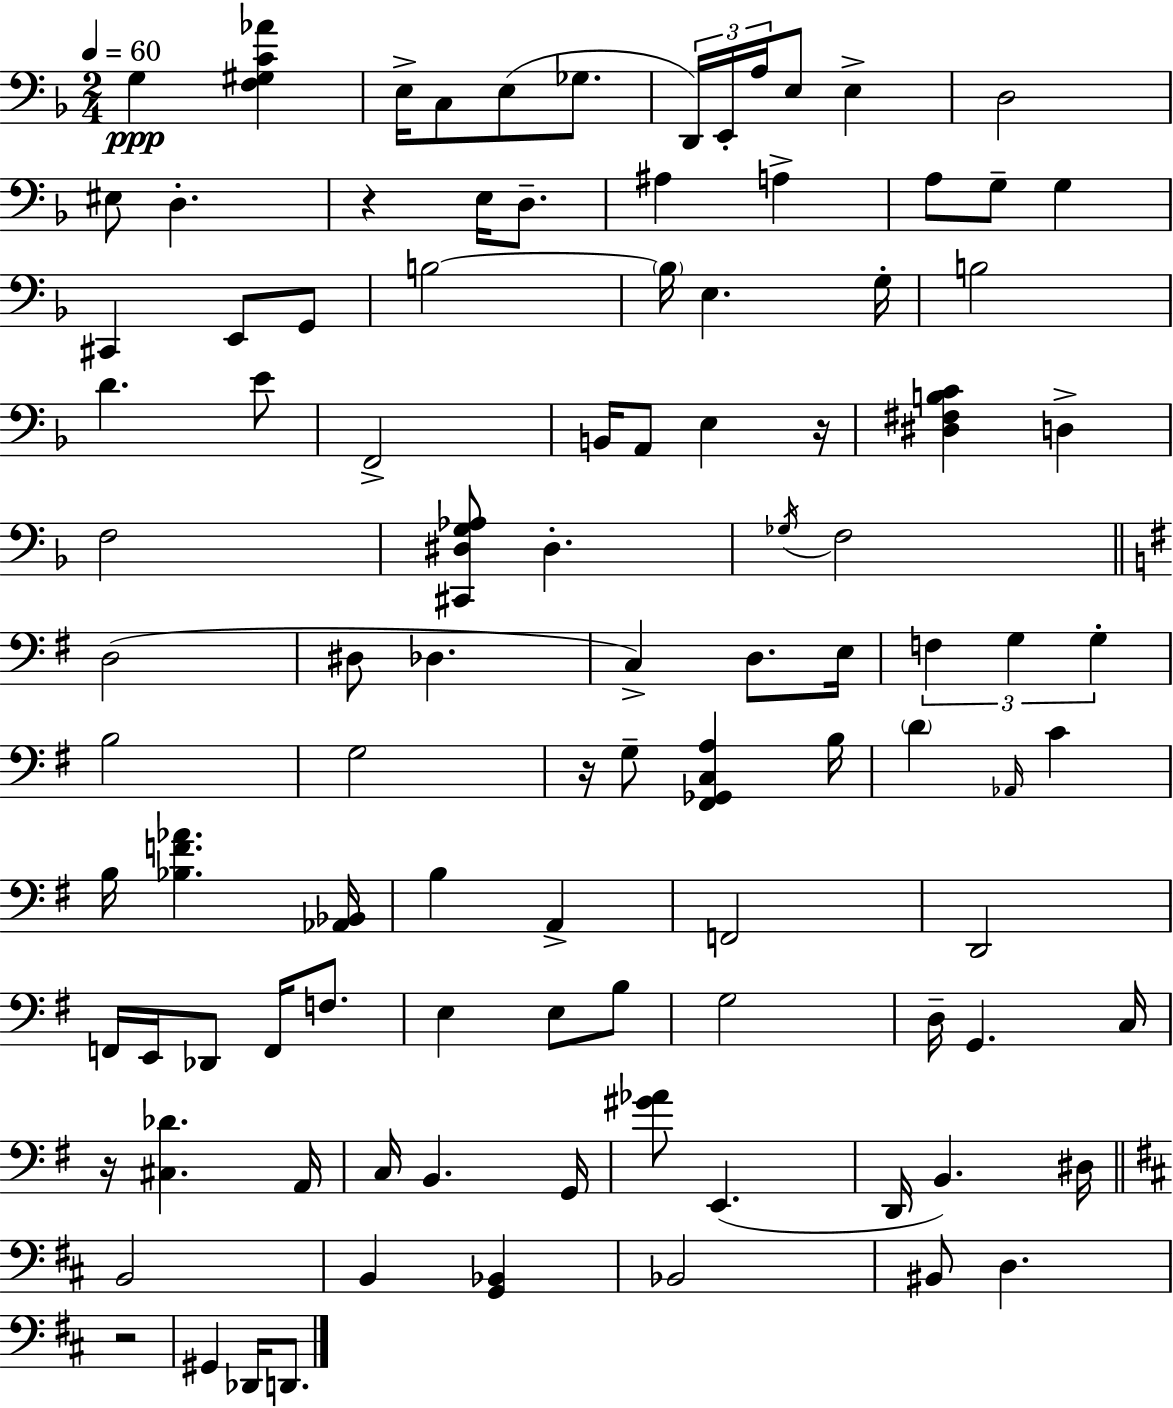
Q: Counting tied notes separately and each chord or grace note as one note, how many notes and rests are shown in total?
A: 102